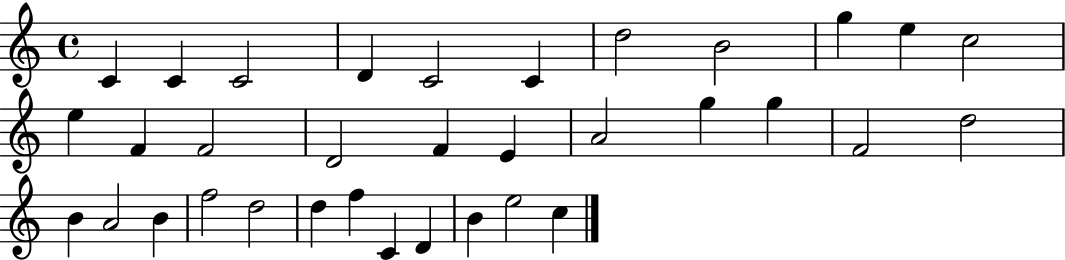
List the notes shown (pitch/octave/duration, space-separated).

C4/q C4/q C4/h D4/q C4/h C4/q D5/h B4/h G5/q E5/q C5/h E5/q F4/q F4/h D4/h F4/q E4/q A4/h G5/q G5/q F4/h D5/h B4/q A4/h B4/q F5/h D5/h D5/q F5/q C4/q D4/q B4/q E5/h C5/q